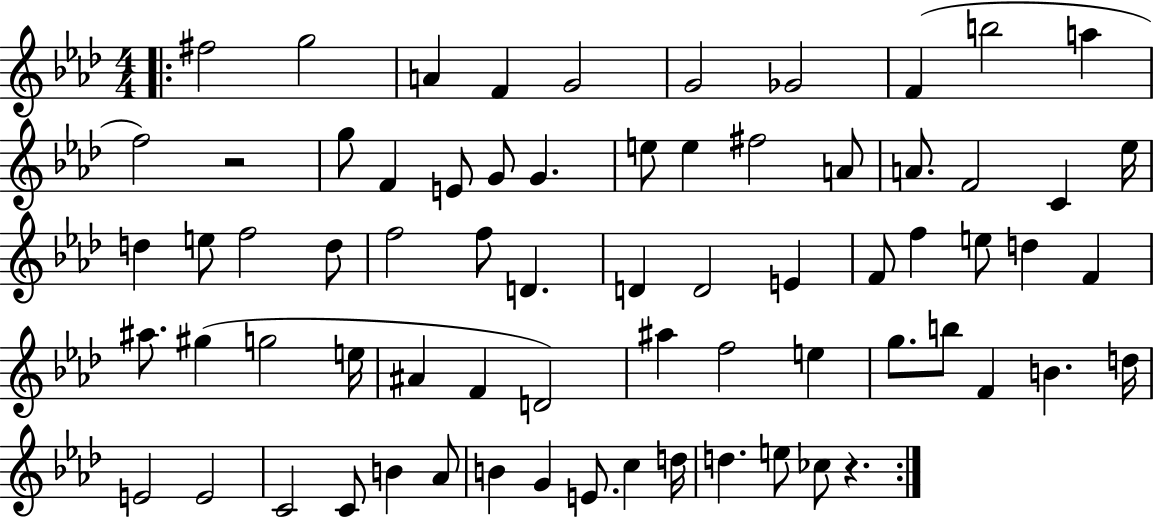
{
  \clef treble
  \numericTimeSignature
  \time 4/4
  \key aes \major
  \repeat volta 2 { \bar ".|:" fis''2 g''2 | a'4 f'4 g'2 | g'2 ges'2 | f'4( b''2 a''4 | \break f''2) r2 | g''8 f'4 e'8 g'8 g'4. | e''8 e''4 fis''2 a'8 | a'8. f'2 c'4 ees''16 | \break d''4 e''8 f''2 d''8 | f''2 f''8 d'4. | d'4 d'2 e'4 | f'8 f''4 e''8 d''4 f'4 | \break ais''8. gis''4( g''2 e''16 | ais'4 f'4 d'2) | ais''4 f''2 e''4 | g''8. b''8 f'4 b'4. d''16 | \break e'2 e'2 | c'2 c'8 b'4 aes'8 | b'4 g'4 e'8. c''4 d''16 | d''4. e''8 ces''8 r4. | \break }
}